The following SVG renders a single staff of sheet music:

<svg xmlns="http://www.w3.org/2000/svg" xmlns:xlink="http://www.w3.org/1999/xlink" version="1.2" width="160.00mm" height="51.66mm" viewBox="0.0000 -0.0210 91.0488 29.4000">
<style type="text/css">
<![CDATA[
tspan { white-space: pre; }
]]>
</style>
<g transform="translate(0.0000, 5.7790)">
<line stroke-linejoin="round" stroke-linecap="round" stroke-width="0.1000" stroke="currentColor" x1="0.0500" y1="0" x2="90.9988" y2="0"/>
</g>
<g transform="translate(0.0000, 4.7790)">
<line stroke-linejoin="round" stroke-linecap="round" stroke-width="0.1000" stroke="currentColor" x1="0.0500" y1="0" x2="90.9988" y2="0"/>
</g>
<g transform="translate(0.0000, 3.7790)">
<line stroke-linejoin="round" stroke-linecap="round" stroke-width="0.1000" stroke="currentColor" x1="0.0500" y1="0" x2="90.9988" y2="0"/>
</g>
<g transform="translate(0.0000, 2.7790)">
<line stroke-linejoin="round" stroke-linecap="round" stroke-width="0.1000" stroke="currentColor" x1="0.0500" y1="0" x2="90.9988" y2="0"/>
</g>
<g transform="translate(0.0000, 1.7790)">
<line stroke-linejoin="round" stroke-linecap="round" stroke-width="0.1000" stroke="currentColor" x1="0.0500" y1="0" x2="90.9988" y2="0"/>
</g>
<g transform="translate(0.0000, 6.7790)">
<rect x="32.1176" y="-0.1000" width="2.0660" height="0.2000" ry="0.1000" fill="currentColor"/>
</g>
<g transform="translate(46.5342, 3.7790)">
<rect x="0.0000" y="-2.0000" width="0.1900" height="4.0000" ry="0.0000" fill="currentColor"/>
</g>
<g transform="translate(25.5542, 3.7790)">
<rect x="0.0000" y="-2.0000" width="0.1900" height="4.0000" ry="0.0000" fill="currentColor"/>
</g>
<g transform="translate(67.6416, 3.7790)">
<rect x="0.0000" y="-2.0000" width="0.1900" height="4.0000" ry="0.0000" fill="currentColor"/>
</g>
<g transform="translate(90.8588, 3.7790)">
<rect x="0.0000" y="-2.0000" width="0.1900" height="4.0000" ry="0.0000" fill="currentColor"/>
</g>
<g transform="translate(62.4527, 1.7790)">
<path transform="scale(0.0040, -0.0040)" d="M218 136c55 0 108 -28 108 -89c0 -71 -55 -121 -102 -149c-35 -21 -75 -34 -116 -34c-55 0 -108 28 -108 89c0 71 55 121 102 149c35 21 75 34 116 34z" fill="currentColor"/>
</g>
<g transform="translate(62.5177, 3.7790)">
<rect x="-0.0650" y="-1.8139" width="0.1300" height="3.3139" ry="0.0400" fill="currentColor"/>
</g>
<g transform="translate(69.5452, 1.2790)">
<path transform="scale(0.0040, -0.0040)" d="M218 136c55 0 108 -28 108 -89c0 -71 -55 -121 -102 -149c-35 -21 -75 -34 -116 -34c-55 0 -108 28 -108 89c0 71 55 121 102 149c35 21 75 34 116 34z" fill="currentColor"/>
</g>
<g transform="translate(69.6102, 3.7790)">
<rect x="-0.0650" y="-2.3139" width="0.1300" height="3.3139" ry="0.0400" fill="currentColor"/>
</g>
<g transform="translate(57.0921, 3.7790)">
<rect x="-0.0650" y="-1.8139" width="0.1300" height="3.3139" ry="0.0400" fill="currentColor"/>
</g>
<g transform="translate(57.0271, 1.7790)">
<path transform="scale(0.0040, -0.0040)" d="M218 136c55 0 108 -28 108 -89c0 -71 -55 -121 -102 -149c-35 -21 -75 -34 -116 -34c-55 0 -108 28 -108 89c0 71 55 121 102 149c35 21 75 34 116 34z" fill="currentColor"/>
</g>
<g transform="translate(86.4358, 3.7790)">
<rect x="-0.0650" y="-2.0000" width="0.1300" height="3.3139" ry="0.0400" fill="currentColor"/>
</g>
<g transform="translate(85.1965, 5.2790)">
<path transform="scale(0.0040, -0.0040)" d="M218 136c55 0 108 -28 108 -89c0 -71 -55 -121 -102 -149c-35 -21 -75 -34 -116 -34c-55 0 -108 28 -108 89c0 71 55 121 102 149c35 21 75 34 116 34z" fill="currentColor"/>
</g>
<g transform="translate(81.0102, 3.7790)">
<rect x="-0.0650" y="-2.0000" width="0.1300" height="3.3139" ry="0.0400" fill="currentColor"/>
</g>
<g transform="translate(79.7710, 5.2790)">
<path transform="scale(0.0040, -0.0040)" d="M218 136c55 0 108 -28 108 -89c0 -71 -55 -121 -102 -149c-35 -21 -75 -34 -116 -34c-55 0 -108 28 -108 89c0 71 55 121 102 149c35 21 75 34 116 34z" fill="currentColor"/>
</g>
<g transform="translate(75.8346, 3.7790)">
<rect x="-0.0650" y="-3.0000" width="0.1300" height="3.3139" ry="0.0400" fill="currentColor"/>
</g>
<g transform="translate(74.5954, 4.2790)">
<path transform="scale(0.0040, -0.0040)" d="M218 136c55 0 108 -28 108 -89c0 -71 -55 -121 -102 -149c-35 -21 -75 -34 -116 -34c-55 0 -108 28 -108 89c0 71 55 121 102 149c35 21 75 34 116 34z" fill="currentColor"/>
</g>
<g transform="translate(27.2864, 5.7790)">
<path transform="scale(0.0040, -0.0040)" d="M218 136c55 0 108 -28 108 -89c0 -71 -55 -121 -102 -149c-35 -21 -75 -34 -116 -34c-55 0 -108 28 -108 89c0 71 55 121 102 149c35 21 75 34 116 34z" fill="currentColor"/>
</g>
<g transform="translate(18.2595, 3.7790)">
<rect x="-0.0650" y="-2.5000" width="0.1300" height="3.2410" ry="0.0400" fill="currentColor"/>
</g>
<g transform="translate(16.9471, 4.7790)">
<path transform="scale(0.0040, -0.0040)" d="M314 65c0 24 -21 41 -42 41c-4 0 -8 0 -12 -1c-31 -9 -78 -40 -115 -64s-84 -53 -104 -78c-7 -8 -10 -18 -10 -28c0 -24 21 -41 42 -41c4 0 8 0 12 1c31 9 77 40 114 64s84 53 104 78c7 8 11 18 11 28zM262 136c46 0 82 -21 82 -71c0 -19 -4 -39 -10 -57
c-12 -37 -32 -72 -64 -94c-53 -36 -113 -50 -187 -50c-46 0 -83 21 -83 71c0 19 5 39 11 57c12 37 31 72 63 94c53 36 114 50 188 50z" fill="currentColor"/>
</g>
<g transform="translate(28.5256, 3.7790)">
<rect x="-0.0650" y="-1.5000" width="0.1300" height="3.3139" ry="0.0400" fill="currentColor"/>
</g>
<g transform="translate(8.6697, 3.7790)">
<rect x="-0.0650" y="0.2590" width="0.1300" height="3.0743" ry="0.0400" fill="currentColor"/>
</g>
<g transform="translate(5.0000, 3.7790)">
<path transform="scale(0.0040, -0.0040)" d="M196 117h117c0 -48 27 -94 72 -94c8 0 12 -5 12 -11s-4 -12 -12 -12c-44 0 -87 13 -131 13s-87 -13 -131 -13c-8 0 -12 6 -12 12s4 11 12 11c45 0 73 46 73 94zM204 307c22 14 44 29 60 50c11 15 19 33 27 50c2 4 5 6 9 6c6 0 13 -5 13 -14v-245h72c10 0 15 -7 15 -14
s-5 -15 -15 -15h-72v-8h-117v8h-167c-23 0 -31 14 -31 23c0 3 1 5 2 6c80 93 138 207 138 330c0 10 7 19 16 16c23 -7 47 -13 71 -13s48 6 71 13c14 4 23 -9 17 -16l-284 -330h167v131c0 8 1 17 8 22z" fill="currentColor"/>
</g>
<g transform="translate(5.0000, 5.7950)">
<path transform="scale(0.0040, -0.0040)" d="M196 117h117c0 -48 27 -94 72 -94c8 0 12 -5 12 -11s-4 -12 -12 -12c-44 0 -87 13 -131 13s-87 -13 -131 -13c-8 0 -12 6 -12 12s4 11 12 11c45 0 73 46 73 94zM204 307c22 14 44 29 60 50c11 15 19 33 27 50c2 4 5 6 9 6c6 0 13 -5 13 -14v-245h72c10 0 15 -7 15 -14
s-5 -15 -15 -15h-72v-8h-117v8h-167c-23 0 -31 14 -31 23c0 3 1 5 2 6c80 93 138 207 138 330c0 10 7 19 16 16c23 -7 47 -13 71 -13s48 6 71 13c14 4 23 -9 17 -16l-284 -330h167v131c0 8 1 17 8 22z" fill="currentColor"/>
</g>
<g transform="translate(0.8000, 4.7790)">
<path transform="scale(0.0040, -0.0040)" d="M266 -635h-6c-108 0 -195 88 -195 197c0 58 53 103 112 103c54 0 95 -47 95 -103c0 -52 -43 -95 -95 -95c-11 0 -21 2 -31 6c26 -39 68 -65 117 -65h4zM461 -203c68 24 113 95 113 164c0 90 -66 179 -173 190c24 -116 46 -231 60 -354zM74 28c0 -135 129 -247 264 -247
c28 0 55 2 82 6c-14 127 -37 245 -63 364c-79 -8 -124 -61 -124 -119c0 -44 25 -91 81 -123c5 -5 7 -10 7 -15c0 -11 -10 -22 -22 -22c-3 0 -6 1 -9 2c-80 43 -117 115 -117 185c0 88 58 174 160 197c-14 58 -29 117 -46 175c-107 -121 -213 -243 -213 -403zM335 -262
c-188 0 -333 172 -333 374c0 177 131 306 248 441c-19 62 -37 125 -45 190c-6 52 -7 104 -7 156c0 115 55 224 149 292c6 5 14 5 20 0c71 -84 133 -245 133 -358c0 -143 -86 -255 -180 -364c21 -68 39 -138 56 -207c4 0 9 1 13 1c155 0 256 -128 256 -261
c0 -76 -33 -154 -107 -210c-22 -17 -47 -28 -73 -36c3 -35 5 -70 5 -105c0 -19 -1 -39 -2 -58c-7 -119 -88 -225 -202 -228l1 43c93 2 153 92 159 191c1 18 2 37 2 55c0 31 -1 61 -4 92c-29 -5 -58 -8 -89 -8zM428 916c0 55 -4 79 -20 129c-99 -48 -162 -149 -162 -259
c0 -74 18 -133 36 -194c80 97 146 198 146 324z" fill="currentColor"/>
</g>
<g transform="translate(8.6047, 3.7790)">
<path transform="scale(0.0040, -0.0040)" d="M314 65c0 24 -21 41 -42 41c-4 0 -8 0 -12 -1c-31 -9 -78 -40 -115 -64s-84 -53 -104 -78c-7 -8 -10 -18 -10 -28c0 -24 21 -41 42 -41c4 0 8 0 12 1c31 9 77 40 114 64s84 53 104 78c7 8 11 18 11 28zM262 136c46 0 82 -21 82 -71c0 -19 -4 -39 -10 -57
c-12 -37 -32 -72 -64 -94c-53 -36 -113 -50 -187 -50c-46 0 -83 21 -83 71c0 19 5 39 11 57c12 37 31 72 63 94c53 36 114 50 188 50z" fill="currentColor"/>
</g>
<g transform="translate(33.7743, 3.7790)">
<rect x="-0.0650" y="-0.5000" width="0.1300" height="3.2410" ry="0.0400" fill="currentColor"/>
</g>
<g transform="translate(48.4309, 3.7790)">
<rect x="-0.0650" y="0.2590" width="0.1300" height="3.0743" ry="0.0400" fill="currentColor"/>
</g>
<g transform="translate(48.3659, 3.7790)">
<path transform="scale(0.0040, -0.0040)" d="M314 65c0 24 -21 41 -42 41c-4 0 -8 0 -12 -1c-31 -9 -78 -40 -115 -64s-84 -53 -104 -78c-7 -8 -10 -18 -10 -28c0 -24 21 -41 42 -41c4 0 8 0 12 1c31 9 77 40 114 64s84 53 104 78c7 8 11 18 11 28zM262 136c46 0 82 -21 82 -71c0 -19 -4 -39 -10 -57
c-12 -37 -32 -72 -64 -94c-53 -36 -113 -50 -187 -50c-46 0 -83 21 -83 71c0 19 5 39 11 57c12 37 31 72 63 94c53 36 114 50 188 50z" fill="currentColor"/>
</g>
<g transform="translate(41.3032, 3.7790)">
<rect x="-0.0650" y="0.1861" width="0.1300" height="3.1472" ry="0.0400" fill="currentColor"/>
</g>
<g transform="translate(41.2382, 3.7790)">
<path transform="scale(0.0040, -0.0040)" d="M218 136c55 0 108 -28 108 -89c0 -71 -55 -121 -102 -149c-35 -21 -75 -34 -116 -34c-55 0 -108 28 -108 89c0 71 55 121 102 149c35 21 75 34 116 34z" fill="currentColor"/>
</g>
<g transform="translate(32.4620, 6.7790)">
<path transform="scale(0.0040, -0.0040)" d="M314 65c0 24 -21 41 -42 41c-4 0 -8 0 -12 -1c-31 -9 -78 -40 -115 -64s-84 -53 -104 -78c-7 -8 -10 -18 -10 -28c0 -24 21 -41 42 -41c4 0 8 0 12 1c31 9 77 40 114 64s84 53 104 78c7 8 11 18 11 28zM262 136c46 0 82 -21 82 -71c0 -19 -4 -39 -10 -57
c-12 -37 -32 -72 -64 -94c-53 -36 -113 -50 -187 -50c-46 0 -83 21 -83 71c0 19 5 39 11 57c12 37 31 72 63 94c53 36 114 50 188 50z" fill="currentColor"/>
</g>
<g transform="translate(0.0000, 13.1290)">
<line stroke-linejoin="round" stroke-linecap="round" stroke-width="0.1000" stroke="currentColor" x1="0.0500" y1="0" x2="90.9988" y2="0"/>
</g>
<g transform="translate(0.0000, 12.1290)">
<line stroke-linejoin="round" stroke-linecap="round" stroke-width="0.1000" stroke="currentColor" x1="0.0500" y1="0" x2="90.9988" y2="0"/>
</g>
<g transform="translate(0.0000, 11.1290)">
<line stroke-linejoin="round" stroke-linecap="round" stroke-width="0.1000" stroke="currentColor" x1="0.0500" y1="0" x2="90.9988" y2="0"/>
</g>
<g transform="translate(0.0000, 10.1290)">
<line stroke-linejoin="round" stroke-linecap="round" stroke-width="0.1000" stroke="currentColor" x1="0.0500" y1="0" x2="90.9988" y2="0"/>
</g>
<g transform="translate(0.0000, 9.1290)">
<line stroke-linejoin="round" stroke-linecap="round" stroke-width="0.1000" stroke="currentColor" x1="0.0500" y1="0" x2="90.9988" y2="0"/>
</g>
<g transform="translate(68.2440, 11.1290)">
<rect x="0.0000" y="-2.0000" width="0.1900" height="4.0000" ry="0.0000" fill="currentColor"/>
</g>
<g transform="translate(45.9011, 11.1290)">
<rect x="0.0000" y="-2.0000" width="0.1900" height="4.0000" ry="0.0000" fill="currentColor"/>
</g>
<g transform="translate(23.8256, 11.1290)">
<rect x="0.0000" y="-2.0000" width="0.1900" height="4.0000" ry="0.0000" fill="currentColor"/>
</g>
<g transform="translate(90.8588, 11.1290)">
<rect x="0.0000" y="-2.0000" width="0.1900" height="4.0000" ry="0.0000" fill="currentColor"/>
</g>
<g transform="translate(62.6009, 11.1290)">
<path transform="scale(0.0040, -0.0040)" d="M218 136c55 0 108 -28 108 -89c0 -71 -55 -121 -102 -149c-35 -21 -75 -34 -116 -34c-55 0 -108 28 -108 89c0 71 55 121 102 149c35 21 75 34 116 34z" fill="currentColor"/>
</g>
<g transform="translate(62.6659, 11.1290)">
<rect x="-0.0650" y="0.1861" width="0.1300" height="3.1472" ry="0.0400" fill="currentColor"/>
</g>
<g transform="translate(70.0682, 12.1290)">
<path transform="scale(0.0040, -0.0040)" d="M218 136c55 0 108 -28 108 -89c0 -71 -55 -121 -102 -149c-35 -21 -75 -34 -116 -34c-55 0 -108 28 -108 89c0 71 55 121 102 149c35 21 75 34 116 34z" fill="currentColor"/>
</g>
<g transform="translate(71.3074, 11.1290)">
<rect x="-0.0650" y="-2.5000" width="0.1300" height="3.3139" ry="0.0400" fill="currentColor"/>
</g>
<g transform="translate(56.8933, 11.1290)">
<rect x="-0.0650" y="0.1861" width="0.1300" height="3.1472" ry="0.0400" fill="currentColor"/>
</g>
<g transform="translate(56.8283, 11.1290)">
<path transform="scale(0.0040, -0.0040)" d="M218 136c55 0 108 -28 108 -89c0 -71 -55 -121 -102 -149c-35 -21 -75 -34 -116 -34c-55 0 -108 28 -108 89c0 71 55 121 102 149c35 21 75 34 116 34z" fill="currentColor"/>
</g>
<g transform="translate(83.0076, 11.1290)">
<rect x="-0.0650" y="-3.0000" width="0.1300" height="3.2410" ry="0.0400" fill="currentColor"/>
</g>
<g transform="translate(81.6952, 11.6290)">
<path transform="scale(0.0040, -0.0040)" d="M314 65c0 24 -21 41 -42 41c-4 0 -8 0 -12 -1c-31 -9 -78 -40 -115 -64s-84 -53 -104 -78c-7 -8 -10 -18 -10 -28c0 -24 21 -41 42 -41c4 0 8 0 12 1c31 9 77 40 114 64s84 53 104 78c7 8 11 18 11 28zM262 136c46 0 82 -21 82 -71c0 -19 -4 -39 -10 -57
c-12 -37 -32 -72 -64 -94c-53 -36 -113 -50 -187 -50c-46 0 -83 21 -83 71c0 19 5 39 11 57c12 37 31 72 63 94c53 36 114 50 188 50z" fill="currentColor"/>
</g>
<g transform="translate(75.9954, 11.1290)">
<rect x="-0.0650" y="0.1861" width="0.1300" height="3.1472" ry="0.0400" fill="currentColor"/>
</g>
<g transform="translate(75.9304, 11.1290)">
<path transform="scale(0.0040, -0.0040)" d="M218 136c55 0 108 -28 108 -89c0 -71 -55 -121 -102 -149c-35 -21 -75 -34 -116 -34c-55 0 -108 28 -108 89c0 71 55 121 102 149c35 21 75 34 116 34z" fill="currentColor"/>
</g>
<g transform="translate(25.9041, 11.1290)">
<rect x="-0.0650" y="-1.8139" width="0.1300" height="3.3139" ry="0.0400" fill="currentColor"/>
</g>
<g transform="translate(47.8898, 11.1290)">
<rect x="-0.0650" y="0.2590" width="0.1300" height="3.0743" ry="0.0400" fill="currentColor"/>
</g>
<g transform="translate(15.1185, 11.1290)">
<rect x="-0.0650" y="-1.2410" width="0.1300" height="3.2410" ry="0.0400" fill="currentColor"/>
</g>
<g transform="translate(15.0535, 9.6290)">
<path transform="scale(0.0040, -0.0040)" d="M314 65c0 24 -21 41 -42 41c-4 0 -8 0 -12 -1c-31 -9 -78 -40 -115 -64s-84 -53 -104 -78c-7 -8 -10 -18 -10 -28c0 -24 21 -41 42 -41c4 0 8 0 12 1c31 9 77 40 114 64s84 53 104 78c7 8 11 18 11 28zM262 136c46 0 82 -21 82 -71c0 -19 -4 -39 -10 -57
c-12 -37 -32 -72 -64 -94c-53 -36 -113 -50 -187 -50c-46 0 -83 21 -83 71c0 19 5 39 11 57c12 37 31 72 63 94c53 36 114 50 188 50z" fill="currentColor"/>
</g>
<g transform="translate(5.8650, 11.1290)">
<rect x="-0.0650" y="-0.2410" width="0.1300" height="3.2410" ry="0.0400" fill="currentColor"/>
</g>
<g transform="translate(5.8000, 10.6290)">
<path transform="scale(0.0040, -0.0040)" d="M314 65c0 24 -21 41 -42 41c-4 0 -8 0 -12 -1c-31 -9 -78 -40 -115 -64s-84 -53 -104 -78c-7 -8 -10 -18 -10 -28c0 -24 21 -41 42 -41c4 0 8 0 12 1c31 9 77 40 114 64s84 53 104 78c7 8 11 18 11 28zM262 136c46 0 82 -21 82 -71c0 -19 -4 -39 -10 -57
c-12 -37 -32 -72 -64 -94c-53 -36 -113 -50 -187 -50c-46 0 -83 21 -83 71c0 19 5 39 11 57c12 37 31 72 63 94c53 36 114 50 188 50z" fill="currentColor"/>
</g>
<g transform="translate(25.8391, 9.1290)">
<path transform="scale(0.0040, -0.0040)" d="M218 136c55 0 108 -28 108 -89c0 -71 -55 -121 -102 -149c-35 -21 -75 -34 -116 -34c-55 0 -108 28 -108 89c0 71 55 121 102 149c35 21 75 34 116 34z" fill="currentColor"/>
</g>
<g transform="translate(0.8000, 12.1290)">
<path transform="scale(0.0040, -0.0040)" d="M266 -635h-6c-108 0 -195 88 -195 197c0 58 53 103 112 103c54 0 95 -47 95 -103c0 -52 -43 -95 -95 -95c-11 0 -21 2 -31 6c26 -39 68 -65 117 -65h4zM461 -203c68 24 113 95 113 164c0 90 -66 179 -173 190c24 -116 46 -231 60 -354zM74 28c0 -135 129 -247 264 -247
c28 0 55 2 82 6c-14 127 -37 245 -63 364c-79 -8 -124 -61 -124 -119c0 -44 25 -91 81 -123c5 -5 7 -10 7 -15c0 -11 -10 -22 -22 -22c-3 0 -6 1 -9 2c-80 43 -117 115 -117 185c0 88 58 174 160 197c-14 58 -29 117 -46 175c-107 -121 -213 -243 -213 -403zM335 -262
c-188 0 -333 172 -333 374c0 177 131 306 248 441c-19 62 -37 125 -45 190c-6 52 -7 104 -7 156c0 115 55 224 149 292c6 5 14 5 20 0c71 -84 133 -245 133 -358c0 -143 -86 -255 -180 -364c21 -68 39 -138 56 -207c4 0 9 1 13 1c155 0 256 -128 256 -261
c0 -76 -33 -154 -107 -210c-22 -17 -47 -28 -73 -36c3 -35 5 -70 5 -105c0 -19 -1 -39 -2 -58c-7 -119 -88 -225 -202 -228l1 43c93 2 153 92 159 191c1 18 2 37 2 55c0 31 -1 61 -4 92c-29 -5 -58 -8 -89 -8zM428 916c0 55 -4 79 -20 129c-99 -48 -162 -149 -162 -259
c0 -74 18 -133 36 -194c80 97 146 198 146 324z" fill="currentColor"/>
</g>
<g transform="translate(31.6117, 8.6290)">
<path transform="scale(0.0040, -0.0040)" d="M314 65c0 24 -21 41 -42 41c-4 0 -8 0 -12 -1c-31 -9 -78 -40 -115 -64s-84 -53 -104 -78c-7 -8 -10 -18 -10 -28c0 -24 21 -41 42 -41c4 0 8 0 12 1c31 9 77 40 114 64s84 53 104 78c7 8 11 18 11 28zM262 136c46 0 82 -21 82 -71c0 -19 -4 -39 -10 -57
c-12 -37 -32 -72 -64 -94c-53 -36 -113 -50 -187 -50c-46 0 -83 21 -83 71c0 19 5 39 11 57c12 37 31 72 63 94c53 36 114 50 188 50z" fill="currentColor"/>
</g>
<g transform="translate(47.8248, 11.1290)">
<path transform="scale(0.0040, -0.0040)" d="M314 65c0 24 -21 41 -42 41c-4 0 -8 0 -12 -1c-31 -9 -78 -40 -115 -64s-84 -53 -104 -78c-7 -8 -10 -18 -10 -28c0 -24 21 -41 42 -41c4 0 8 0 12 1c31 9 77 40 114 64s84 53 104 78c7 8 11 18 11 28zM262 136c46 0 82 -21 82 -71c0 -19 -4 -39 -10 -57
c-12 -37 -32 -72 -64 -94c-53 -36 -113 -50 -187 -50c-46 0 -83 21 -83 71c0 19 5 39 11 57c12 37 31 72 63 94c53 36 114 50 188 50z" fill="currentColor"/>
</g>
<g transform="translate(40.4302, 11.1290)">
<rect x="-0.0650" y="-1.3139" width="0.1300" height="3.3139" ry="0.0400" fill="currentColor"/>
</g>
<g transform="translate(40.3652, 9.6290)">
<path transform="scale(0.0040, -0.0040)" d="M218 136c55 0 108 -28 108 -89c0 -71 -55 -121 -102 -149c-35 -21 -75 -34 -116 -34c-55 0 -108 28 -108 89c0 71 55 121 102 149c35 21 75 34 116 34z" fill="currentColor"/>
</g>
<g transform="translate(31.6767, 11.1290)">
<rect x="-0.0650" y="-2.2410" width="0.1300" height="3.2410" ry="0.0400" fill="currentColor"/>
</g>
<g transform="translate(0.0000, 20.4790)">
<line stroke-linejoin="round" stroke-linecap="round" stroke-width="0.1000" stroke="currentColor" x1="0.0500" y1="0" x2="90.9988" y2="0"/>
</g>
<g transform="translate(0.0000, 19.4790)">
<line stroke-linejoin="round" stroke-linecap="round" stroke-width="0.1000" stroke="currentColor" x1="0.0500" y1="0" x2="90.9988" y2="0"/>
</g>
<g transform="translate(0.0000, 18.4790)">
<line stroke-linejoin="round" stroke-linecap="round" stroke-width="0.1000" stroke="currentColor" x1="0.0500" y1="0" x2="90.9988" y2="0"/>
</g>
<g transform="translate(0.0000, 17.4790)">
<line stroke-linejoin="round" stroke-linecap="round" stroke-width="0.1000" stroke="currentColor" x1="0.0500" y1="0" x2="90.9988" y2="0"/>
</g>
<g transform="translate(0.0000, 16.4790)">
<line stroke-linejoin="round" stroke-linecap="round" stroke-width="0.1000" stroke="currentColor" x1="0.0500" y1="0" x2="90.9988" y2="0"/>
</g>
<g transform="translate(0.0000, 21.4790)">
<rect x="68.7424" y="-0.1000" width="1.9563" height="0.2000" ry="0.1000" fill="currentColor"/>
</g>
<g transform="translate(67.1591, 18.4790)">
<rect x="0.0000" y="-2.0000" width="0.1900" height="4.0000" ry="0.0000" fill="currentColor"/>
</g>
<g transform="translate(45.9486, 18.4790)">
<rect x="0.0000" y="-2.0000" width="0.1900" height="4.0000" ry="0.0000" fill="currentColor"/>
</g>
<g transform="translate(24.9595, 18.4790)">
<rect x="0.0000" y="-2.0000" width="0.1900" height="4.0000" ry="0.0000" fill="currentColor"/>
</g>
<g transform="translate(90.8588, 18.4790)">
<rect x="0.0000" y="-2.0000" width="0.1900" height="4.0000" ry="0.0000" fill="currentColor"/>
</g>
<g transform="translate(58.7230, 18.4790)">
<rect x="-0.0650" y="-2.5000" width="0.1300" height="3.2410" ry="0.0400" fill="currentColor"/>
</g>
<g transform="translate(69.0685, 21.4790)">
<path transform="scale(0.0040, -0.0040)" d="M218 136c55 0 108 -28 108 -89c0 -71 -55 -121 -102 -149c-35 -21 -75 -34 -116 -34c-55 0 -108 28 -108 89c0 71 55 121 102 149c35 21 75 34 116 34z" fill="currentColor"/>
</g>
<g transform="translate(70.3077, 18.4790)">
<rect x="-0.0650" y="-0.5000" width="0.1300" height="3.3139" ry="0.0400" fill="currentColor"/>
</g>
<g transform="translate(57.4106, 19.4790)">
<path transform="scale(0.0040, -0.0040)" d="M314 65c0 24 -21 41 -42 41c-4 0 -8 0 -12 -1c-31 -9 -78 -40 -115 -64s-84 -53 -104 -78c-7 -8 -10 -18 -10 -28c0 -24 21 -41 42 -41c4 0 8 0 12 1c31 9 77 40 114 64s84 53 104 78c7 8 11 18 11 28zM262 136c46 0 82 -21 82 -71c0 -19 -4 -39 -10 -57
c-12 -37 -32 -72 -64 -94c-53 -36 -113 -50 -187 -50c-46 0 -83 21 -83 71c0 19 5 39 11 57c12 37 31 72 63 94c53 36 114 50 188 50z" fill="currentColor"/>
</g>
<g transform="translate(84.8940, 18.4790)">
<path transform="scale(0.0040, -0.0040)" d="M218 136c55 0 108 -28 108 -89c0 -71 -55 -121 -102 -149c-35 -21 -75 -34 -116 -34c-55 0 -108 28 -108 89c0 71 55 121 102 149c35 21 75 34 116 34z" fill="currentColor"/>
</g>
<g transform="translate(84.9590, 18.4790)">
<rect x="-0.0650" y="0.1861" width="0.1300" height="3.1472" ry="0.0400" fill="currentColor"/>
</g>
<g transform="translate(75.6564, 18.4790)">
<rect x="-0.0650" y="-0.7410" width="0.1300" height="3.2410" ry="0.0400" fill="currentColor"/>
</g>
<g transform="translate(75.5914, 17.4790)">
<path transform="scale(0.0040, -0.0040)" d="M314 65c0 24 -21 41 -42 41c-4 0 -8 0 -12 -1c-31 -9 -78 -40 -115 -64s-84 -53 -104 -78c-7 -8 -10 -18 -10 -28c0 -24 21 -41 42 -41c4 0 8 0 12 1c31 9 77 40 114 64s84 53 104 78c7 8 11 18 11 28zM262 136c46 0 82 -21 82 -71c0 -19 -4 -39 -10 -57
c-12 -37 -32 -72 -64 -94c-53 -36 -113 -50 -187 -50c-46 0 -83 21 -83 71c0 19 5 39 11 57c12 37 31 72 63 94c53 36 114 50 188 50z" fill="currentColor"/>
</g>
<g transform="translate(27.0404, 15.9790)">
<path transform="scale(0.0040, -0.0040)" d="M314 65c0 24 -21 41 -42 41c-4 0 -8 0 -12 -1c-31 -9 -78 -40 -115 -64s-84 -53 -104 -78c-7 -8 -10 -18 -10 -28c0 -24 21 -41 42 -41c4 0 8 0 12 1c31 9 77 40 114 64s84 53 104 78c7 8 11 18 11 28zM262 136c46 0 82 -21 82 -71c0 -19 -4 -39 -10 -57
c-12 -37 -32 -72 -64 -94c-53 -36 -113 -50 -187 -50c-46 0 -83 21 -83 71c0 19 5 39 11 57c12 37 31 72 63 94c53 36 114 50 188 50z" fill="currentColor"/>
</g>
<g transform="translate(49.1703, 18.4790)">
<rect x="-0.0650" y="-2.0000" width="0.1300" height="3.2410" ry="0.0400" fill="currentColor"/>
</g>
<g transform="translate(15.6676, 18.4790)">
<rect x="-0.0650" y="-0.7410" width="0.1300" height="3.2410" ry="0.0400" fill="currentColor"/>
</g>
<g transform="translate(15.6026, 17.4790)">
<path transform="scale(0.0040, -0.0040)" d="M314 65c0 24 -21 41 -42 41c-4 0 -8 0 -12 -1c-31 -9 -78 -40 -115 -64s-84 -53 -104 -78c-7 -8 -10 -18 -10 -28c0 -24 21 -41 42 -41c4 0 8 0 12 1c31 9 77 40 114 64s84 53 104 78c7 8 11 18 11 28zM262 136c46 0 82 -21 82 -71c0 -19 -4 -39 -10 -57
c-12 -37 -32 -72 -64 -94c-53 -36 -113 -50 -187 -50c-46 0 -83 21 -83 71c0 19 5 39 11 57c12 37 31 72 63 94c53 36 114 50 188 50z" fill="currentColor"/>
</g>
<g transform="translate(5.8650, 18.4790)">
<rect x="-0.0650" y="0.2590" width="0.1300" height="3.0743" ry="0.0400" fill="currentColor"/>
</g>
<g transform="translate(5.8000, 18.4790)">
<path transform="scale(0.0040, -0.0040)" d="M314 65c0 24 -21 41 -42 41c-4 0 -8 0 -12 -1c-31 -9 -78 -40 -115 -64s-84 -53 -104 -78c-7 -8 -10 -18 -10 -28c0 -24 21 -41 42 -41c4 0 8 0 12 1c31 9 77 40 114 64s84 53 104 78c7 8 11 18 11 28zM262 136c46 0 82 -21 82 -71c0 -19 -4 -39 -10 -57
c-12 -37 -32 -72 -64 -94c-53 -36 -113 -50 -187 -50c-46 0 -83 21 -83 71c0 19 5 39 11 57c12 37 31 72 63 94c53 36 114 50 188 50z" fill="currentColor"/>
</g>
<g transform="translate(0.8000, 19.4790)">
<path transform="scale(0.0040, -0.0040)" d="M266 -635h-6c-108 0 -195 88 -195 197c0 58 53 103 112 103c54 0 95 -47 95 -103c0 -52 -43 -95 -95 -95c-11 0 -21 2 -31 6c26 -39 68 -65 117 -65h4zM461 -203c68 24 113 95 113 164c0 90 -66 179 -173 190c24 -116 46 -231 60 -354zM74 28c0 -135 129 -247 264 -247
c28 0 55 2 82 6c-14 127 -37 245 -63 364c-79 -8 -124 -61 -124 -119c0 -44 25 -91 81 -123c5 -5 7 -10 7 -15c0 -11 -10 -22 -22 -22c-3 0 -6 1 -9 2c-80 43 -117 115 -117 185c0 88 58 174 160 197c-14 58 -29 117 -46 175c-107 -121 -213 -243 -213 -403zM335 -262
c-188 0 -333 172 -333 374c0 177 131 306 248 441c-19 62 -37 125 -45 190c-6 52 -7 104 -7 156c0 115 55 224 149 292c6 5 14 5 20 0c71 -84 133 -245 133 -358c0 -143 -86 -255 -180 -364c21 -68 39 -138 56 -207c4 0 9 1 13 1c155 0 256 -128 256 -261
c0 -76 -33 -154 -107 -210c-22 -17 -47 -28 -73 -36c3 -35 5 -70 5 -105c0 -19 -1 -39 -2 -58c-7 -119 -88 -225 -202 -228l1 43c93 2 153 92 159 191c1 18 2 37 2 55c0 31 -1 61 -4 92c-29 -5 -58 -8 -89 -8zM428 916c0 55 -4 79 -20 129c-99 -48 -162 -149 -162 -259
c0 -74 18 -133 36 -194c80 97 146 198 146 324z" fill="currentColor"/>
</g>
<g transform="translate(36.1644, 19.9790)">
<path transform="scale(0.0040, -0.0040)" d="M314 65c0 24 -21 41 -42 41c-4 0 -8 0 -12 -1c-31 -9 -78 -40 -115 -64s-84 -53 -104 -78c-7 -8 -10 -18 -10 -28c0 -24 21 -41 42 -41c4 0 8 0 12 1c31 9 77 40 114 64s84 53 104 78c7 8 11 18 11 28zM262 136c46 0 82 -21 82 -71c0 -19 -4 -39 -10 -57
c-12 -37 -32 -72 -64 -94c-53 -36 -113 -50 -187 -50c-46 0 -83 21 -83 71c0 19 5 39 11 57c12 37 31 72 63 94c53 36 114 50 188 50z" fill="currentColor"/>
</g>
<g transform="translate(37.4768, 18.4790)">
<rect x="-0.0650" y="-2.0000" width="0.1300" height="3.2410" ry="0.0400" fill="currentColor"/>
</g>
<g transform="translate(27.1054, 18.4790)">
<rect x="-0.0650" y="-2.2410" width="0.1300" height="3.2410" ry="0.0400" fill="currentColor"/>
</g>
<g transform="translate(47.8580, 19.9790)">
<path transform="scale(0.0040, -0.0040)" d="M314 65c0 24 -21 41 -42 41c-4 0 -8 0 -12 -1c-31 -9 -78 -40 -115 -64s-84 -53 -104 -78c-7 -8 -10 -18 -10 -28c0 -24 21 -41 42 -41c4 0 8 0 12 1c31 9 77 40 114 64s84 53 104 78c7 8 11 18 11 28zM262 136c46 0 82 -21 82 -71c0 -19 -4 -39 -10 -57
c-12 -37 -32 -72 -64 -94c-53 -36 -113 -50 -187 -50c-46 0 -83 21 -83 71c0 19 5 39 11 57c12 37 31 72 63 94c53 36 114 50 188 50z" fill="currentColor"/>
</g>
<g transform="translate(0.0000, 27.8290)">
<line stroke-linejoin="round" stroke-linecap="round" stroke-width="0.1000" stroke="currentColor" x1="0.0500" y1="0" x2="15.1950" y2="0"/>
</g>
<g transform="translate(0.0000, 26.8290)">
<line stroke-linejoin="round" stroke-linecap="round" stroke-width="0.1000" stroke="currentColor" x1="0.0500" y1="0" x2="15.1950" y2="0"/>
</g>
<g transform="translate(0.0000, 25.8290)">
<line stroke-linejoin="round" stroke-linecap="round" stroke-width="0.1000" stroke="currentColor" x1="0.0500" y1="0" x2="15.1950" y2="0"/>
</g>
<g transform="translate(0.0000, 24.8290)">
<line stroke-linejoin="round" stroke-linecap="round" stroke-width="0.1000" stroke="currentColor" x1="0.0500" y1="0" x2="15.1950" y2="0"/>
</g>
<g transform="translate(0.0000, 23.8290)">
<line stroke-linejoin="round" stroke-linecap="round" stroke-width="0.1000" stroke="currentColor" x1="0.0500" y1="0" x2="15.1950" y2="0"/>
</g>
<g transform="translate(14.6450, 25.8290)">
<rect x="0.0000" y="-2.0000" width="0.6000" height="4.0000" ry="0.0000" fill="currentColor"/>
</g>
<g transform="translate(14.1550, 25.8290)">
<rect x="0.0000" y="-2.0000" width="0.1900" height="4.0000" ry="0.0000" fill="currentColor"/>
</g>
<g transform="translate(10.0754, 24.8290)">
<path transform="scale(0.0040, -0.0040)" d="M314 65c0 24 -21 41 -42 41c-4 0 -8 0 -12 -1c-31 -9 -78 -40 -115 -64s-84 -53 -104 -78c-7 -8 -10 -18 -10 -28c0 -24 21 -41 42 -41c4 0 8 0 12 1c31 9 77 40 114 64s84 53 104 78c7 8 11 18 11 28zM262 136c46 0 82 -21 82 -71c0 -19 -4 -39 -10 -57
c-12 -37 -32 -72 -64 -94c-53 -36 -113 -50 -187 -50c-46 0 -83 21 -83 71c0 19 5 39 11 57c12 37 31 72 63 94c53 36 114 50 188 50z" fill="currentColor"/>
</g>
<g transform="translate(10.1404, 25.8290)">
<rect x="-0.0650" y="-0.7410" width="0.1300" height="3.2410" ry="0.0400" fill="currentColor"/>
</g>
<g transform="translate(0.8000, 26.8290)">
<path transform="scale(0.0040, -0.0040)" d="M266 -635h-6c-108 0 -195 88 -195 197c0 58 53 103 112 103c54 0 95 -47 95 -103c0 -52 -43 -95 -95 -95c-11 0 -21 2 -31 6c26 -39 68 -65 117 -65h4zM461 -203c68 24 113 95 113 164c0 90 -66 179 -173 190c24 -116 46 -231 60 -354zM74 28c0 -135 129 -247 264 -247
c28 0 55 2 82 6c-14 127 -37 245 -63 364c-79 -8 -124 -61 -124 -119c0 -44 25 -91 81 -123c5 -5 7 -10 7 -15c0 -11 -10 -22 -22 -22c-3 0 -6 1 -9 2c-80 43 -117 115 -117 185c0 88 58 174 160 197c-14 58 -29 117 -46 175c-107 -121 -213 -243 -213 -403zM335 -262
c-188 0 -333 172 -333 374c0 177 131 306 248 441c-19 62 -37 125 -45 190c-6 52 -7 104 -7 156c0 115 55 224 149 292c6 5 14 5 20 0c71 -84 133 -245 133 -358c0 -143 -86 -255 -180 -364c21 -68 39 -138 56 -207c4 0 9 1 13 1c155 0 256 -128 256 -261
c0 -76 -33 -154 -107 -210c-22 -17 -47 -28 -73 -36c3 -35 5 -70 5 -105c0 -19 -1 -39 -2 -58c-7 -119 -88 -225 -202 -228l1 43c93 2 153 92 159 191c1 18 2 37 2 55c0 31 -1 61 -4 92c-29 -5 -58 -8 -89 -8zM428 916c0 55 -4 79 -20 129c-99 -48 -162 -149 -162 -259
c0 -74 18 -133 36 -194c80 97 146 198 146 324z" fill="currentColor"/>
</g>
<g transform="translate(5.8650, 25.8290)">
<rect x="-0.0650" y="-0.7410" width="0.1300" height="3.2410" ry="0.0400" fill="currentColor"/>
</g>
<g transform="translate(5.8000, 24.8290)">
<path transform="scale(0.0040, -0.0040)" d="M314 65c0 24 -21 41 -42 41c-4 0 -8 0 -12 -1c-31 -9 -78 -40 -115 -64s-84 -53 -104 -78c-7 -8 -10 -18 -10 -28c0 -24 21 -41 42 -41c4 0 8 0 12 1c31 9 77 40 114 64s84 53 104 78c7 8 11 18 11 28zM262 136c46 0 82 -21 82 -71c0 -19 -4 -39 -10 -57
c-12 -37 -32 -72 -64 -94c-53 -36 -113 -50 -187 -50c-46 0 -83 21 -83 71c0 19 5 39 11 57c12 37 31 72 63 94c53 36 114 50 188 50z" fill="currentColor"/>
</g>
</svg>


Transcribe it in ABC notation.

X:1
T:
M:4/4
L:1/8
K:C
B4 G4 | E2 C4 B2 | B4 f2 f2 | g2 A2 F2 F2 |
c4 e4 | f2 g4 e2 | B4 B2 B2 | G2 B2 A4 |
B4 d4 | g4 F4 | F4 G4 | C2 d4 B2 |
d4 d4 |]